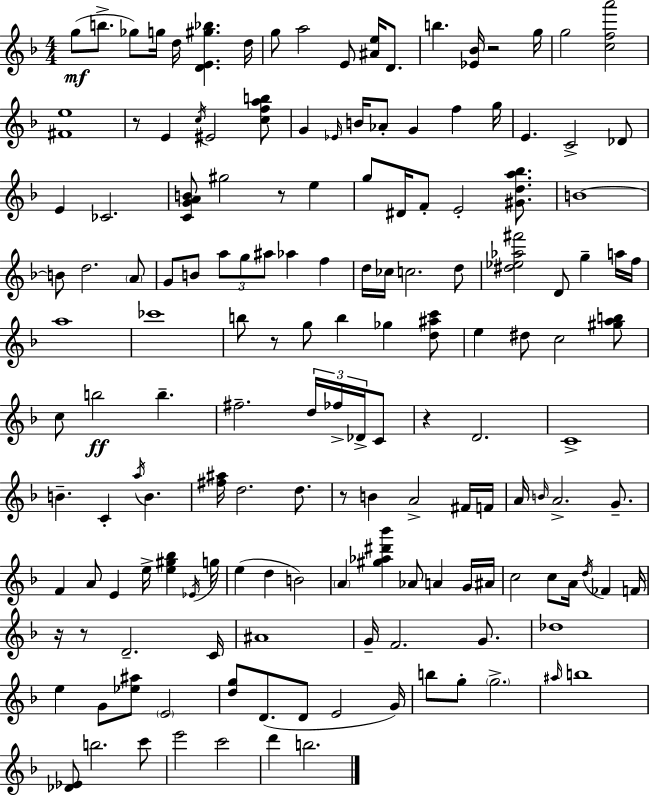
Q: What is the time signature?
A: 4/4